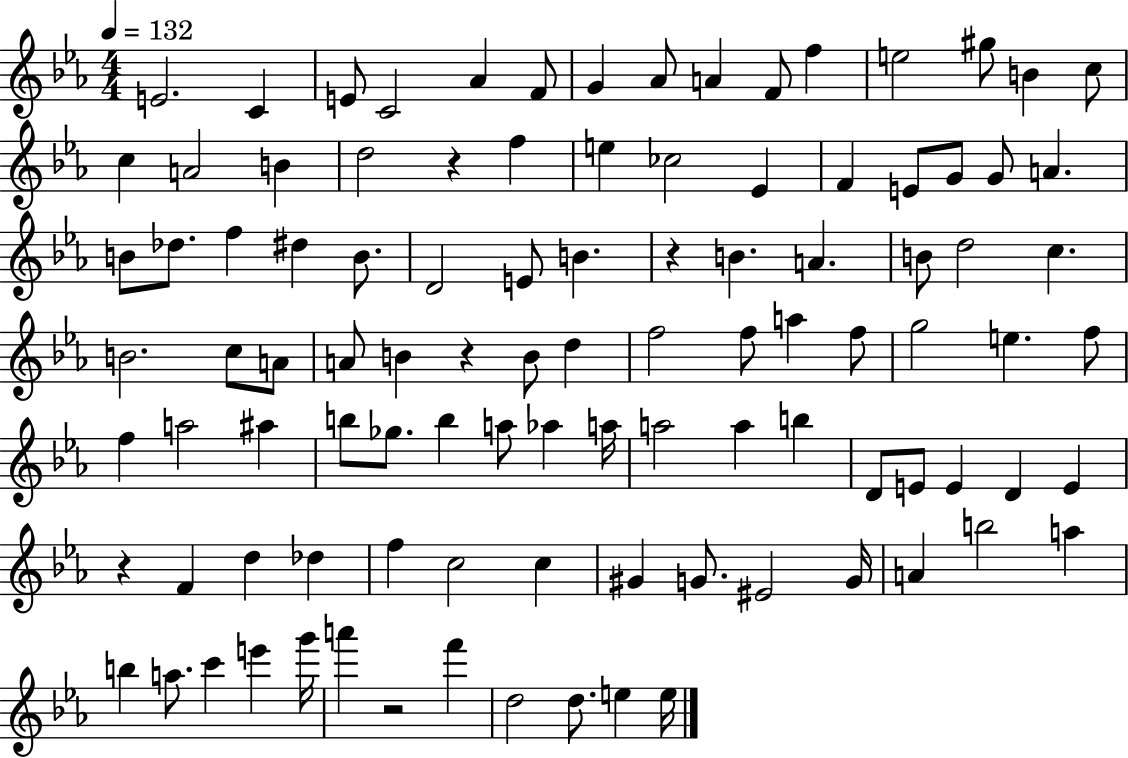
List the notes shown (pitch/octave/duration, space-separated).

E4/h. C4/q E4/e C4/h Ab4/q F4/e G4/q Ab4/e A4/q F4/e F5/q E5/h G#5/e B4/q C5/e C5/q A4/h B4/q D5/h R/q F5/q E5/q Cb5/h Eb4/q F4/q E4/e G4/e G4/e A4/q. B4/e Db5/e. F5/q D#5/q B4/e. D4/h E4/e B4/q. R/q B4/q. A4/q. B4/e D5/h C5/q. B4/h. C5/e A4/e A4/e B4/q R/q B4/e D5/q F5/h F5/e A5/q F5/e G5/h E5/q. F5/e F5/q A5/h A#5/q B5/e Gb5/e. B5/q A5/e Ab5/q A5/s A5/h A5/q B5/q D4/e E4/e E4/q D4/q E4/q R/q F4/q D5/q Db5/q F5/q C5/h C5/q G#4/q G4/e. E#4/h G4/s A4/q B5/h A5/q B5/q A5/e. C6/q E6/q G6/s A6/q R/h F6/q D5/h D5/e. E5/q E5/s